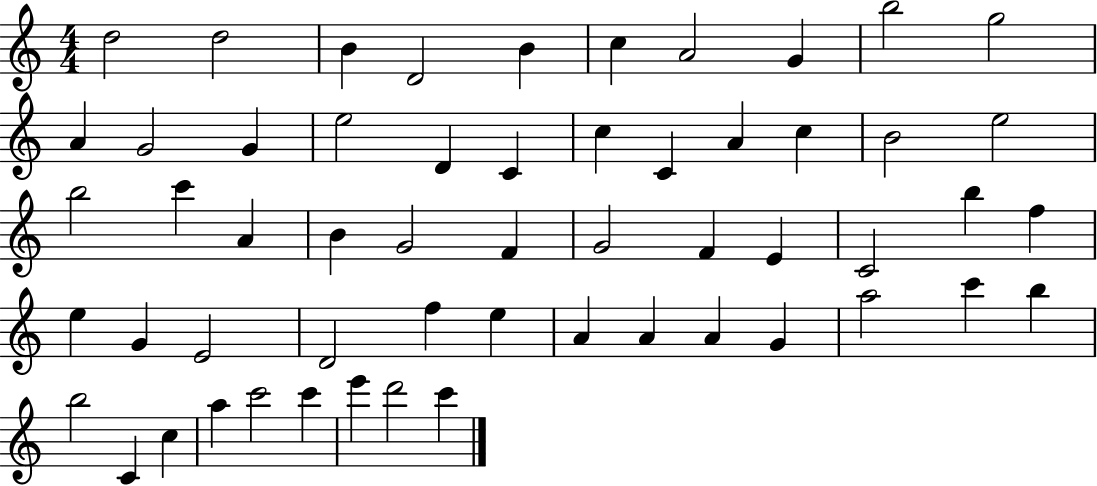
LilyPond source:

{
  \clef treble
  \numericTimeSignature
  \time 4/4
  \key c \major
  d''2 d''2 | b'4 d'2 b'4 | c''4 a'2 g'4 | b''2 g''2 | \break a'4 g'2 g'4 | e''2 d'4 c'4 | c''4 c'4 a'4 c''4 | b'2 e''2 | \break b''2 c'''4 a'4 | b'4 g'2 f'4 | g'2 f'4 e'4 | c'2 b''4 f''4 | \break e''4 g'4 e'2 | d'2 f''4 e''4 | a'4 a'4 a'4 g'4 | a''2 c'''4 b''4 | \break b''2 c'4 c''4 | a''4 c'''2 c'''4 | e'''4 d'''2 c'''4 | \bar "|."
}